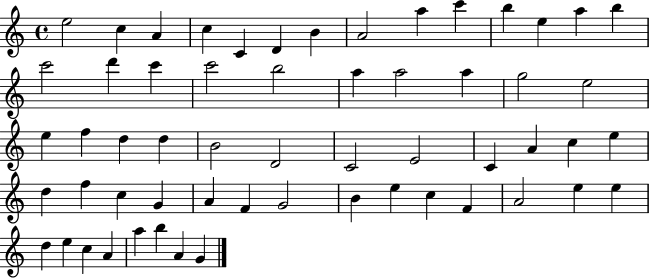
E5/h C5/q A4/q C5/q C4/q D4/q B4/q A4/h A5/q C6/q B5/q E5/q A5/q B5/q C6/h D6/q C6/q C6/h B5/h A5/q A5/h A5/q G5/h E5/h E5/q F5/q D5/q D5/q B4/h D4/h C4/h E4/h C4/q A4/q C5/q E5/q D5/q F5/q C5/q G4/q A4/q F4/q G4/h B4/q E5/q C5/q F4/q A4/h E5/q E5/q D5/q E5/q C5/q A4/q A5/q B5/q A4/q G4/q